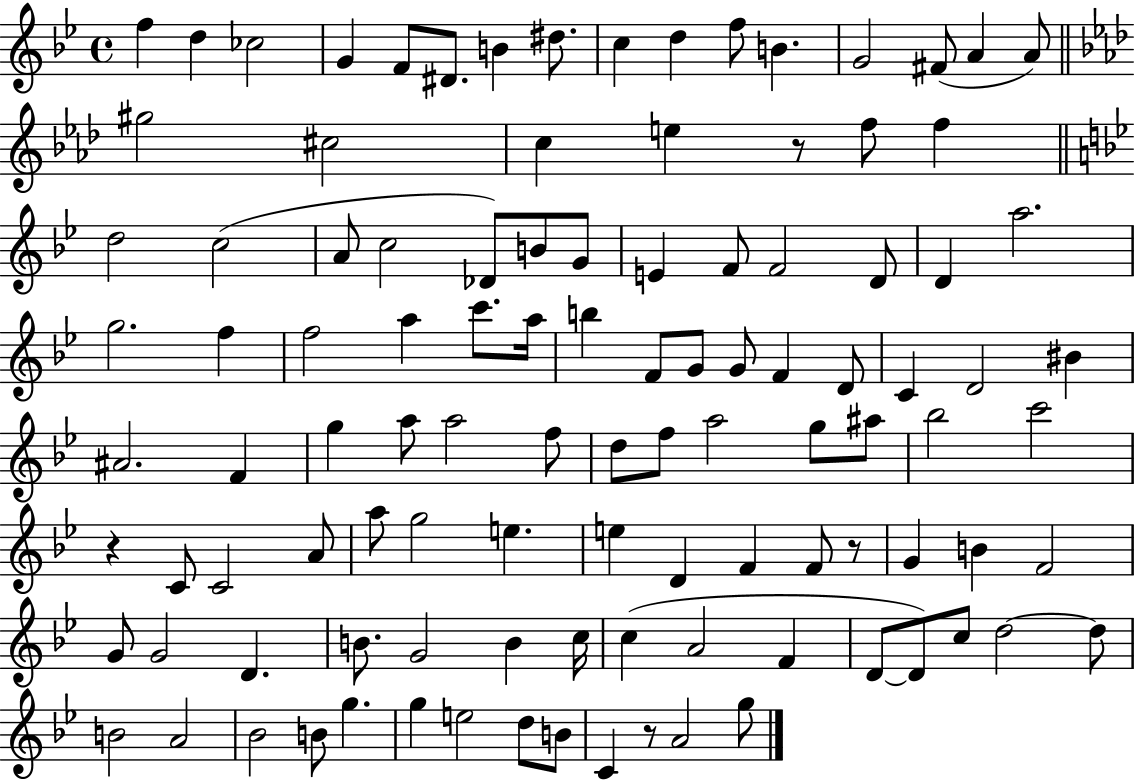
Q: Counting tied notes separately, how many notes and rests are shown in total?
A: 107